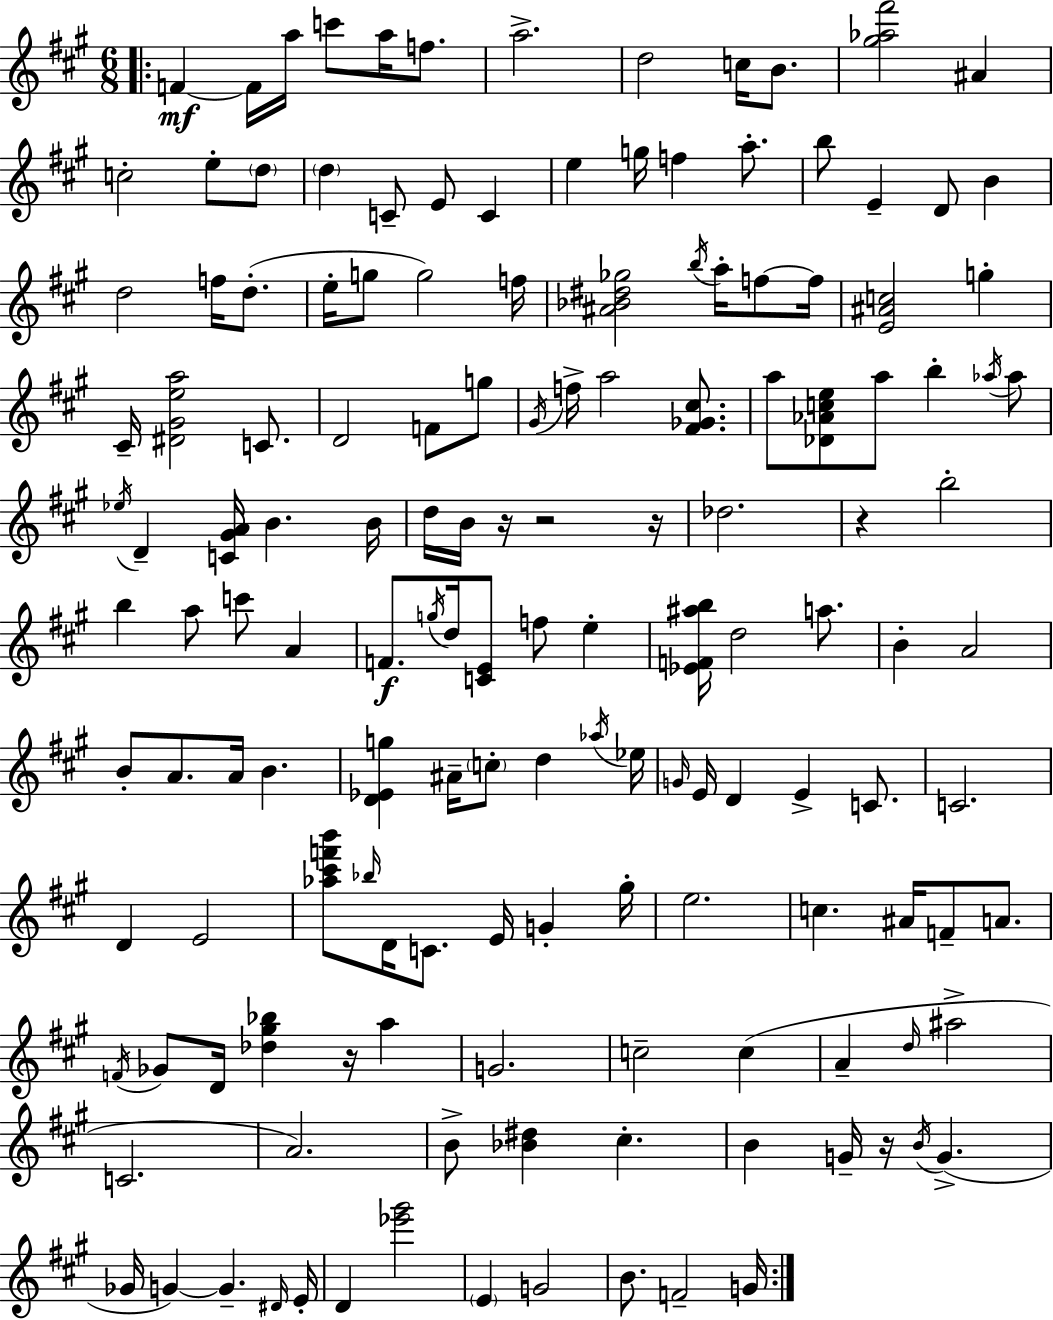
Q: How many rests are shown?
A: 6